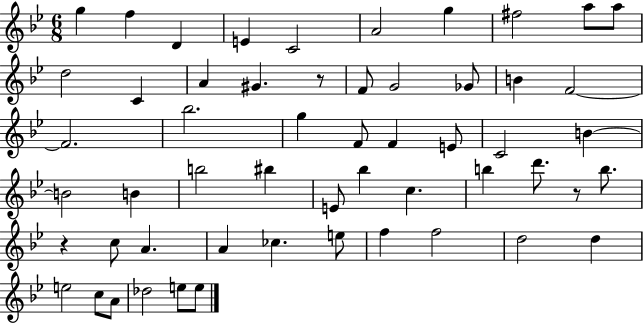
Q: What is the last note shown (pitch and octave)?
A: E5